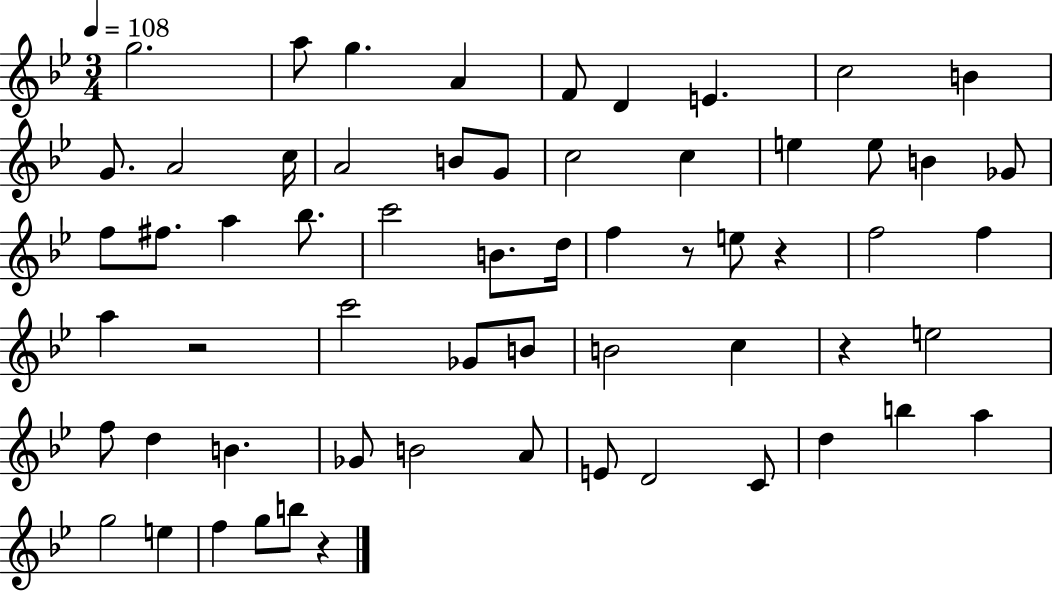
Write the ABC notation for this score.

X:1
T:
M:3/4
L:1/8
Q:1/4=108
K:Bb
g6 | a g3 A2 | F D2 =E3 | c4 =B2 |
G3/2 A4 c/2 | A4 =B G | c4 c2 | =e2 =e =B2 _G |
f ^f3/2 a2 b3/2 | c'4 =B3/2 d/2 | f2 z =e z2 | f4 f2 |
a2 z4 | c'4 _G =B | =B4 c2 | z2 =e4 |
f d2 =B3 | _G =B4 A | =E D4 C | d2 =b2 a2 |
g4 =e2 | f2 g =b z2 |]